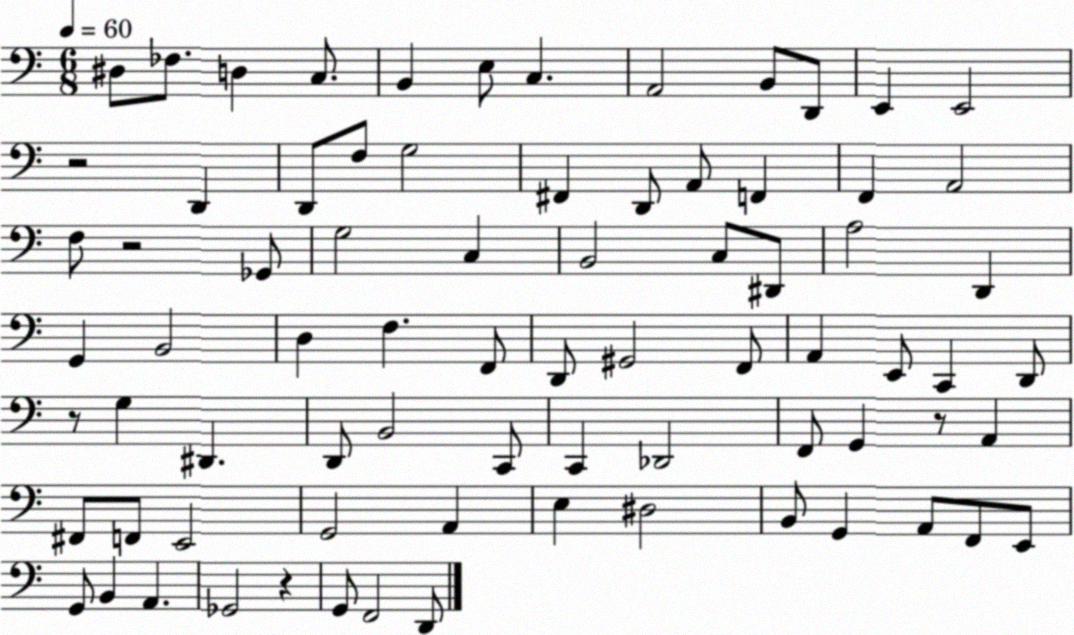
X:1
T:
M:6/8
L:1/8
Q:1/4=60
K:C clef=bass
^D, _F,3/2 =D,2 C,3/2 | B,,2 E, C,3 | A,,4 B,, D,, | E,,2 E,,4 |
z4 D,,2 | D,, F, G,4 | ^F,,2 D,, A,, =F,,2 | F,,2 A,,4 |
F, z4 _G,, | G,4 C,2 | B,,4 C, ^D,, | A,4 D,,2 |
G,,2 B,,4 | D,2 F,3 F,, | D,, ^G,,4 F,, | A,,2 E,, C,,2 D,, |
z G,2 ^D,,3 | D,, B,,4 C,, | C,,2 _D,,4 | F,, G,,2 z A,,2 |
^F,, =F,, E,,4 | G,,4 A,,2 | E,2 ^D,4 | B,, G,,2 A,, F,, E,, |
G,, B,,2 A,,3 | _G,,4 z2 | G,, F,,4 D,, |]